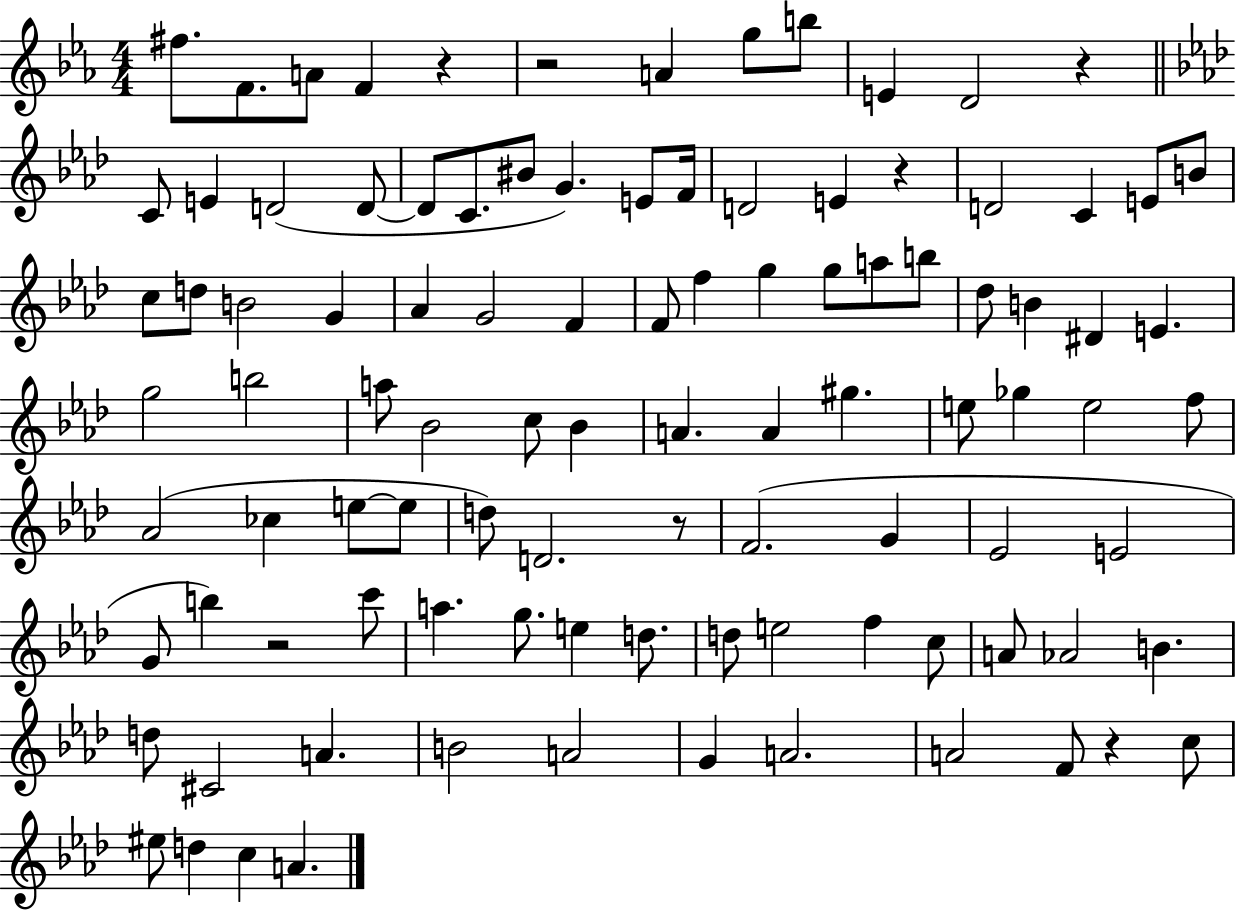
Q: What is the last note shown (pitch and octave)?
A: A4